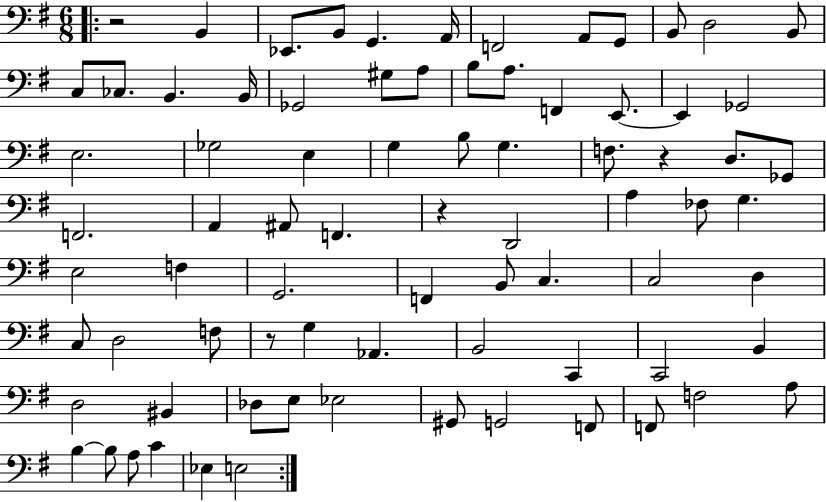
R/h B2/q Eb2/e. B2/e G2/q. A2/s F2/h A2/e G2/e B2/e D3/h B2/e C3/e Cb3/e. B2/q. B2/s Gb2/h G#3/e A3/e B3/e A3/e. F2/q E2/e. E2/q Gb2/h E3/h. Gb3/h E3/q G3/q B3/e G3/q. F3/e. R/q D3/e. Gb2/e F2/h. A2/q A#2/e F2/q. R/q D2/h A3/q Fb3/e G3/q. E3/h F3/q G2/h. F2/q B2/e C3/q. C3/h D3/q C3/e D3/h F3/e R/e G3/q Ab2/q. B2/h C2/q C2/h B2/q D3/h B#2/q Db3/e E3/e Eb3/h G#2/e G2/h F2/e F2/e F3/h A3/e B3/q B3/e A3/e C4/q Eb3/q E3/h